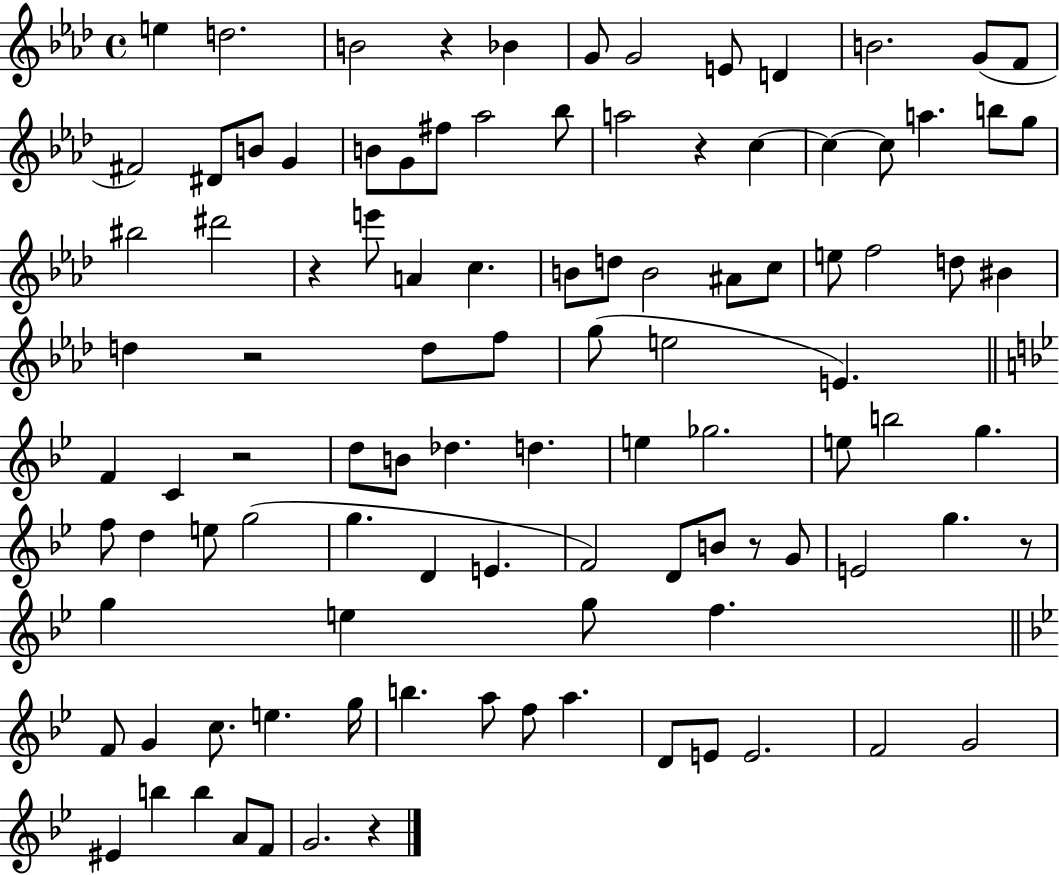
{
  \clef treble
  \time 4/4
  \defaultTimeSignature
  \key aes \major
  e''4 d''2. | b'2 r4 bes'4 | g'8 g'2 e'8 d'4 | b'2. g'8( f'8 | \break fis'2) dis'8 b'8 g'4 | b'8 g'8 fis''8 aes''2 bes''8 | a''2 r4 c''4~ | c''4~ c''8 a''4. b''8 g''8 | \break bis''2 dis'''2 | r4 e'''8 a'4 c''4. | b'8 d''8 b'2 ais'8 c''8 | e''8 f''2 d''8 bis'4 | \break d''4 r2 d''8 f''8 | g''8( e''2 e'4.) | \bar "||" \break \key bes \major f'4 c'4 r2 | d''8 b'8 des''4. d''4. | e''4 ges''2. | e''8 b''2 g''4. | \break f''8 d''4 e''8 g''2( | g''4. d'4 e'4. | f'2) d'8 b'8 r8 g'8 | e'2 g''4. r8 | \break g''4 e''4 g''8 f''4. | \bar "||" \break \key g \minor f'8 g'4 c''8. e''4. g''16 | b''4. a''8 f''8 a''4. | d'8 e'8 e'2. | f'2 g'2 | \break eis'4 b''4 b''4 a'8 f'8 | g'2. r4 | \bar "|."
}